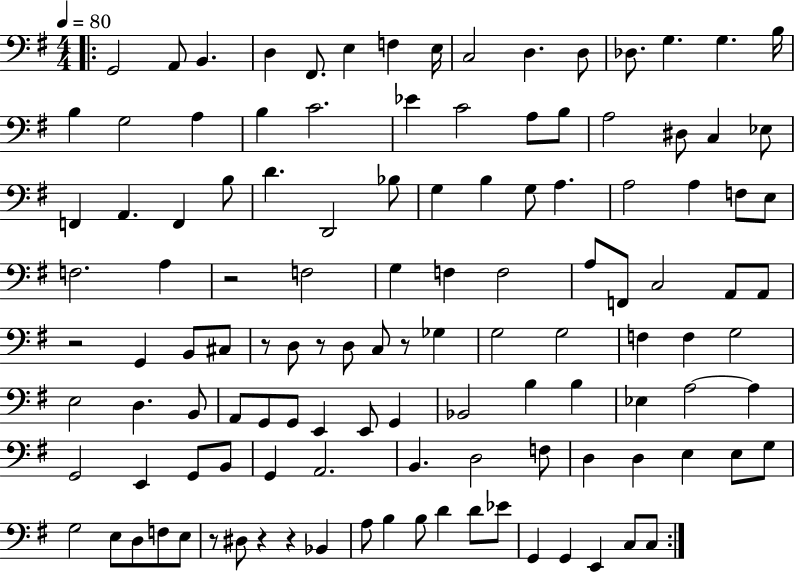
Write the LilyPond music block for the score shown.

{
  \clef bass
  \numericTimeSignature
  \time 4/4
  \key g \major
  \tempo 4 = 80
  \repeat volta 2 { \bar ".|:" g,2 a,8 b,4. | d4 fis,8. e4 f4 e16 | c2 d4. d8 | des8. g4. g4. b16 | \break b4 g2 a4 | b4 c'2. | ees'4 c'2 a8 b8 | a2 dis8 c4 ees8 | \break f,4 a,4. f,4 b8 | d'4. d,2 bes8 | g4 b4 g8 a4. | a2 a4 f8 e8 | \break f2. a4 | r2 f2 | g4 f4 f2 | a8 f,8 c2 a,8 a,8 | \break r2 g,4 b,8 cis8 | r8 d8 r8 d8 c8 r8 ges4 | g2 g2 | f4 f4 g2 | \break e2 d4. b,8 | a,8 g,8 g,8 e,4 e,8 g,4 | bes,2 b4 b4 | ees4 a2~ a4 | \break g,2 e,4 g,8 b,8 | g,4 a,2. | b,4. d2 f8 | d4 d4 e4 e8 g8 | \break g2 e8 d8 f8 e8 | r8 dis8 r4 r4 bes,4 | a8 b4 b8 d'4 d'8 ees'8 | g,4 g,4 e,4 c8 c8 | \break }
}